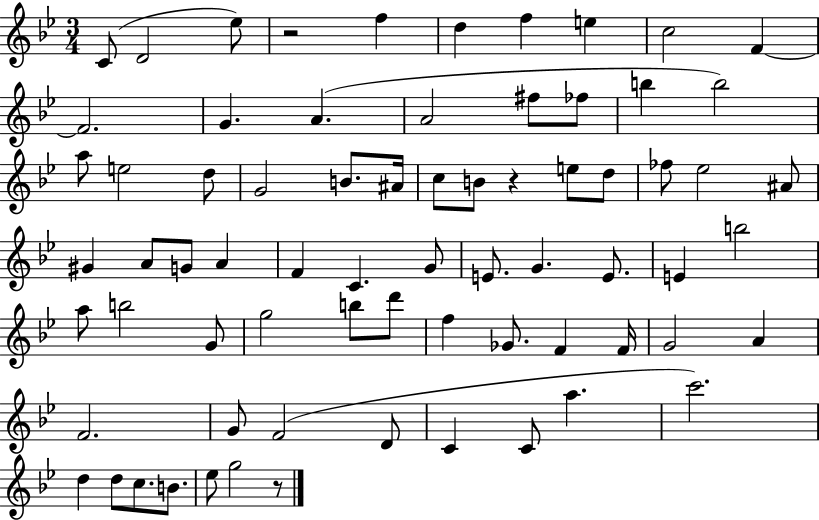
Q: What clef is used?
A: treble